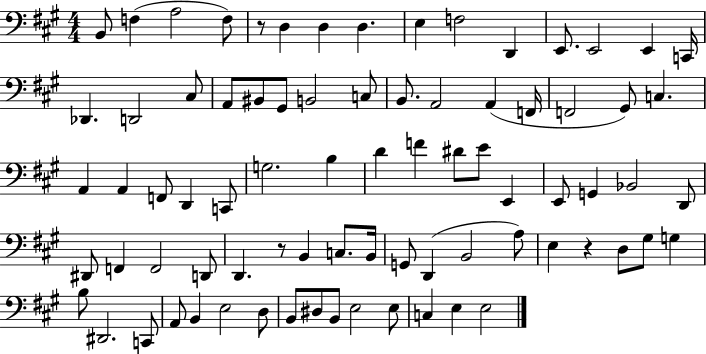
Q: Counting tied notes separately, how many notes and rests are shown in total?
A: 79